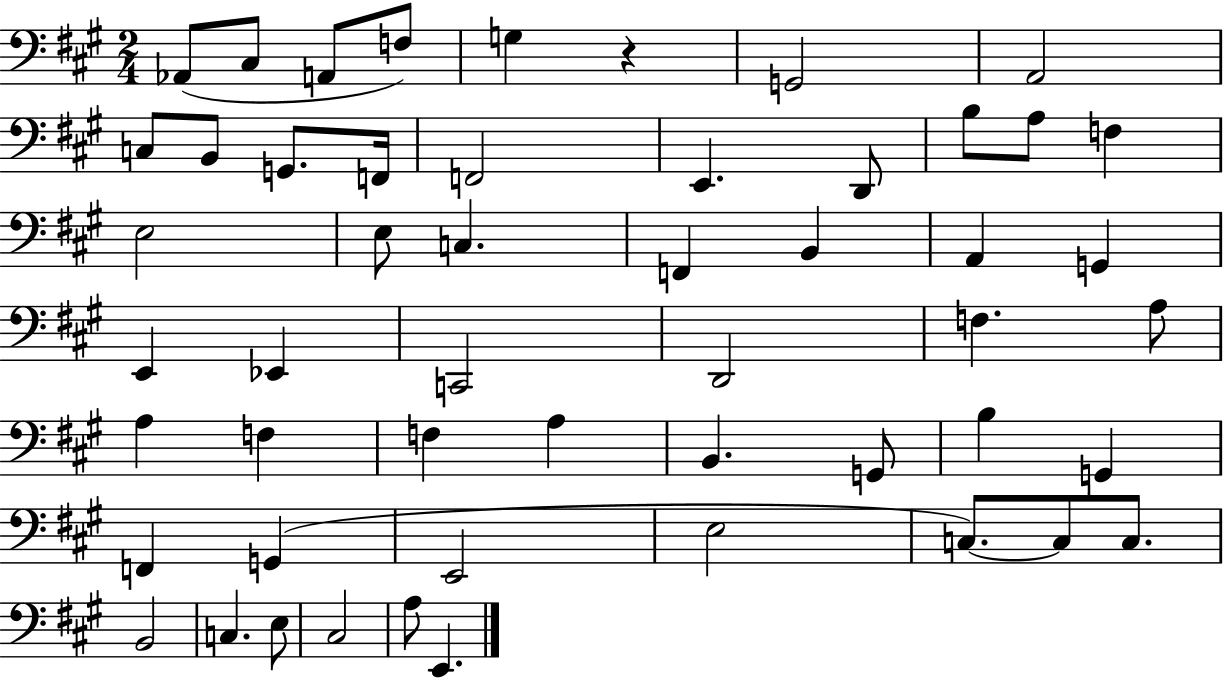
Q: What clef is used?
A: bass